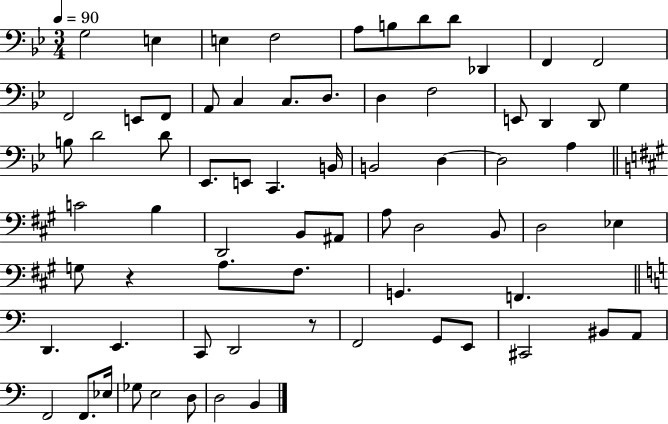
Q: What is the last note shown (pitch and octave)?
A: B2